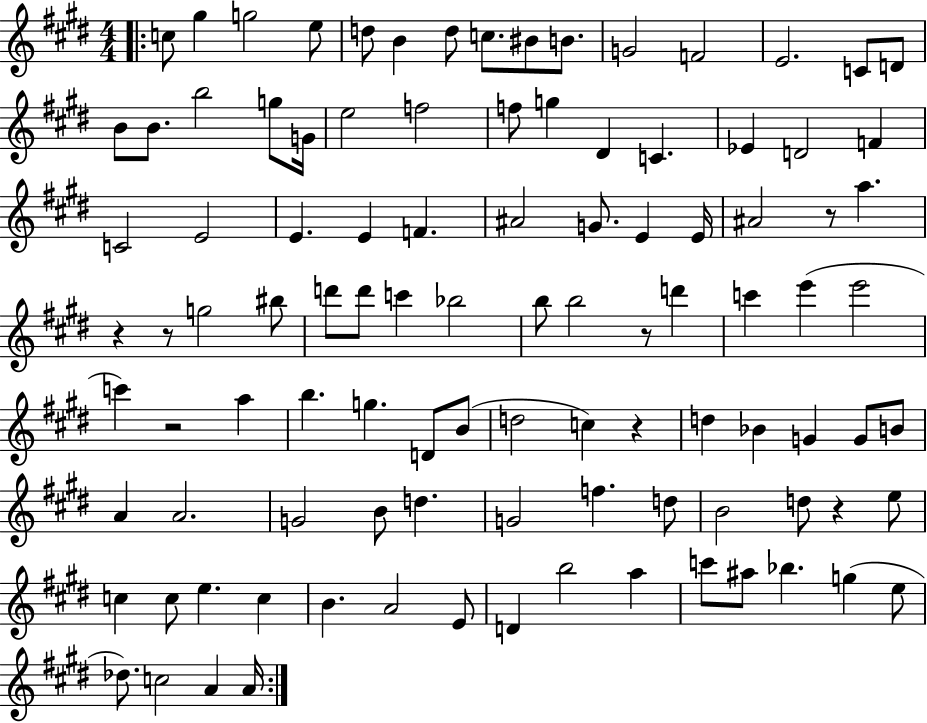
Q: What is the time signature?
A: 4/4